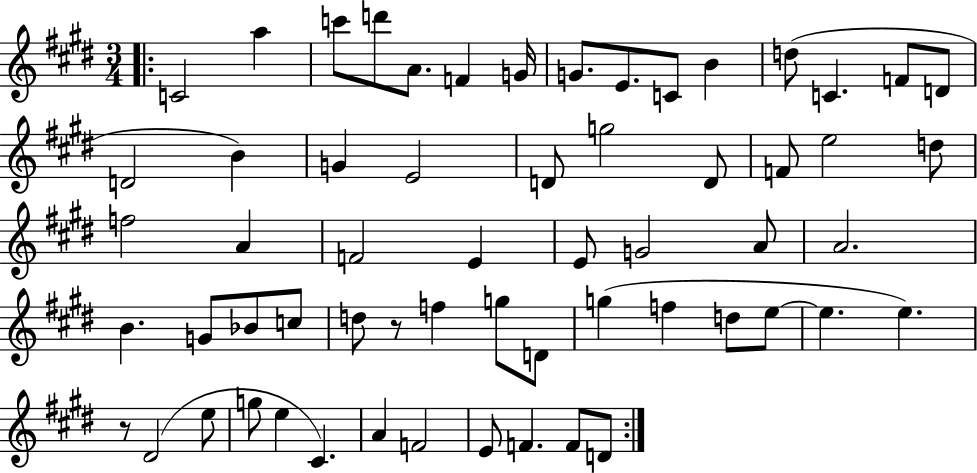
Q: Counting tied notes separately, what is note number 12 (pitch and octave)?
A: D5